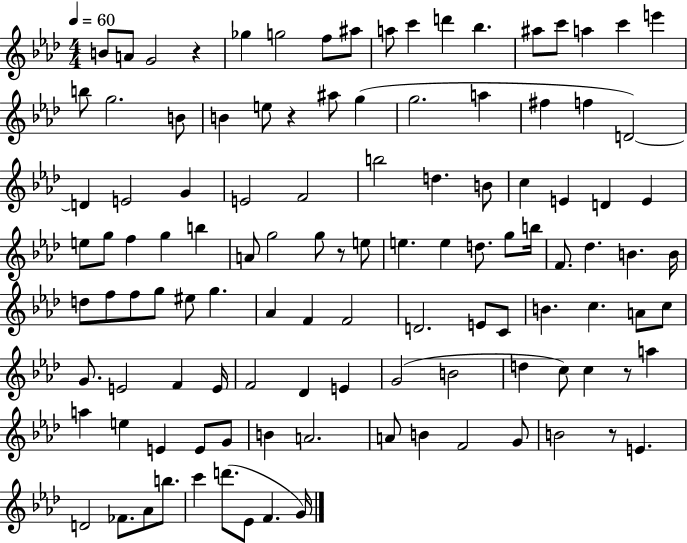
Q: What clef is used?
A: treble